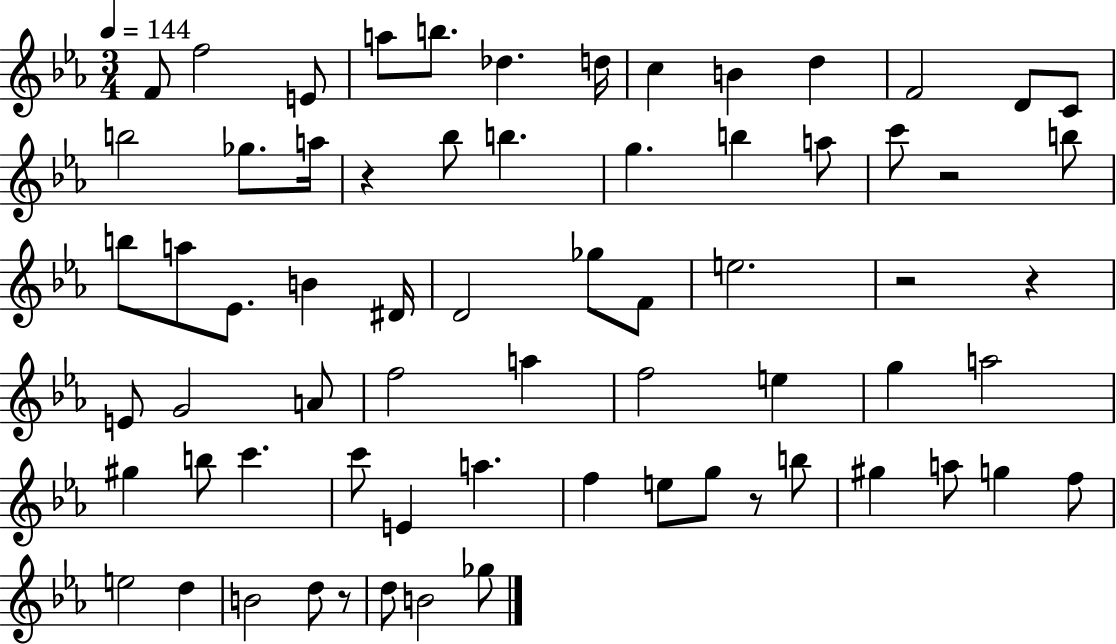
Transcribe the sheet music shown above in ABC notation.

X:1
T:
M:3/4
L:1/8
Q:1/4=144
K:Eb
F f4 =E | =a =b3/2 _d3 =d/2 | c2 =B2 d2 | F4 D C |
=b4 _g3/2 =a/2 | z2 b =b3 | g3 =b2 =a | c' z4 =b |
=b =a E3/2 =B2 ^D/2 | D4 _g F | =e6 | z4 z2 |
=E G4 =A | f4 =a2 | f4 =e2 | g2 =a4 |
^g2 =b c'3 | c' =E2 =a3 | f2 =e g z =b | ^g2 =a =g2 f |
=e4 d2 | =B4 d z | d =B4 _g |]